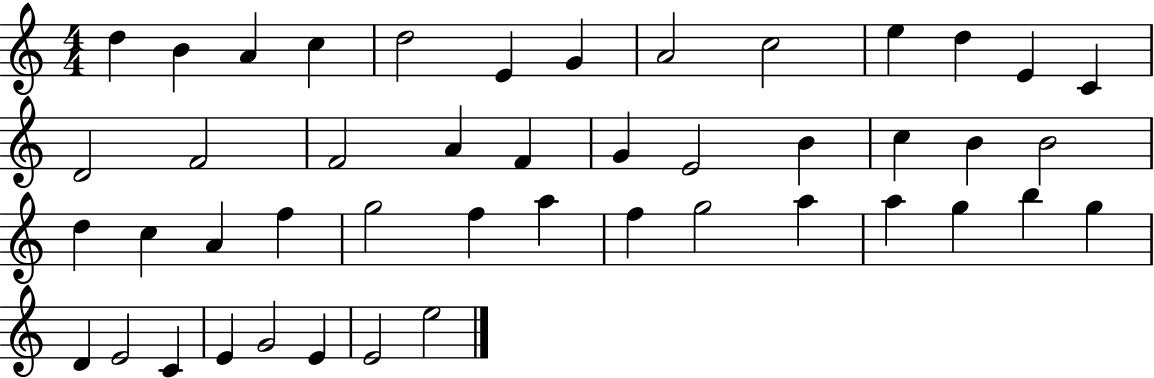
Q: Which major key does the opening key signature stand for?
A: C major